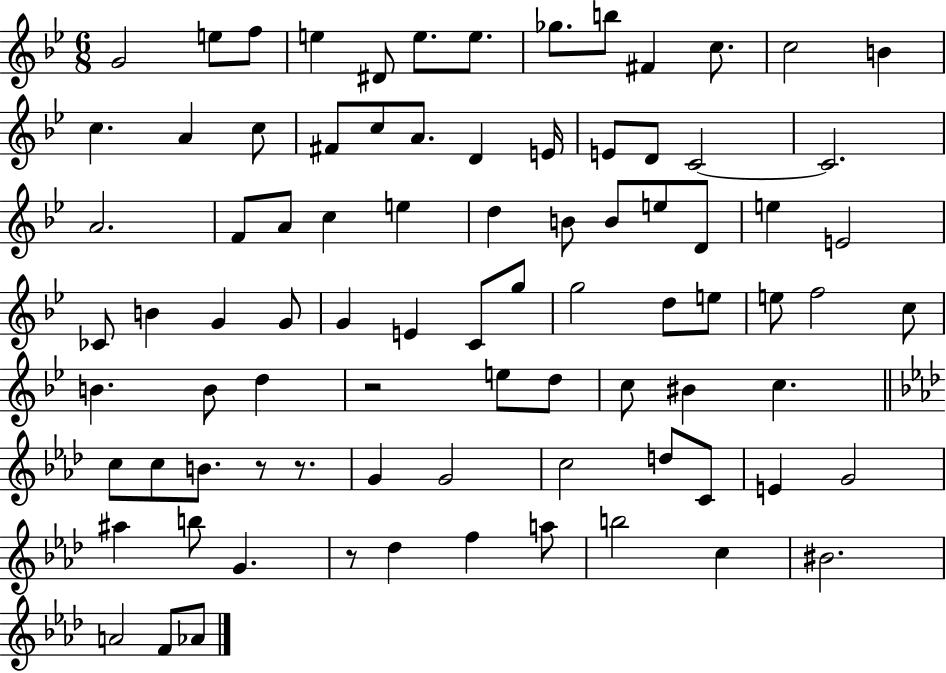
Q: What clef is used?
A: treble